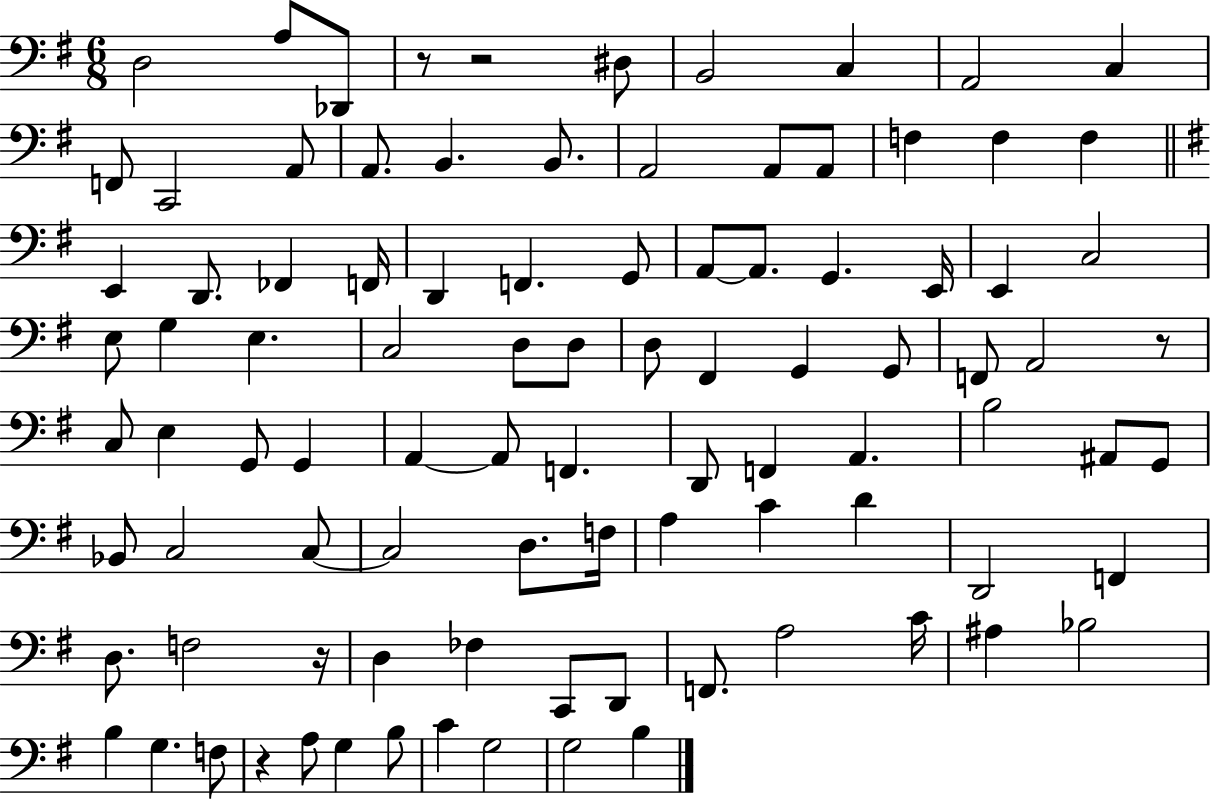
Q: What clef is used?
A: bass